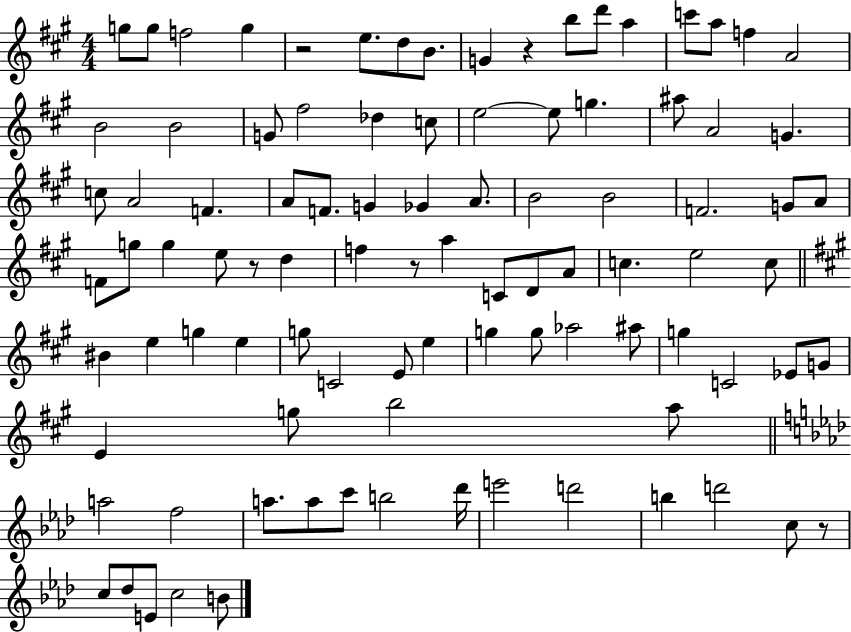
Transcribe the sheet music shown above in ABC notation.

X:1
T:
M:4/4
L:1/8
K:A
=g =g =f4 =g2 | z4 e3/2 d B3/2 | =G2 z2 b d' a2 | =c' a =f2 A4 |
B4 B4 | =G f4 _d2 =c | e4- e =g3 | ^a =A4 =G3 |
=c A4 =F3 | A =F3/2 =G2 _G2 A3/2 | B4 B4 | =F6 =G A |
=F =g =g2 e z d2 | =f2 z a2 =C D A | =c3 e4 =c ||
K:A
^B2 e2 =g2 e2 | =g =C4 E e2 | =g2 =g _a4 ^a | =g2 =C4 _E =G |
E2 =g b4 a ||
K:Ab
=a4 f4 | =a3/2 =a c' =b4 d'/2 | =e'4 =d'4 | =b2 =d'4 c z |
c d =E c4 =B |]